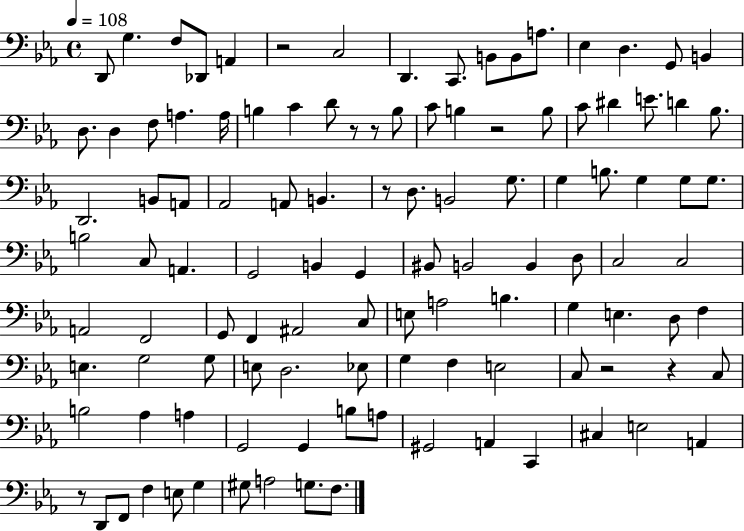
D2/e G3/q. F3/e Db2/e A2/q R/h C3/h D2/q. C2/e. B2/e B2/e A3/e. Eb3/q D3/q. G2/e B2/q D3/e. D3/q F3/e A3/q. A3/s B3/q C4/q D4/e R/e R/e B3/e C4/e B3/q R/h B3/e C4/e D#4/q E4/e. D4/q Bb3/e. D2/h. B2/e A2/e Ab2/h A2/e B2/q. R/e D3/e. B2/h G3/e. G3/q B3/e. G3/q G3/e G3/e. B3/h C3/e A2/q. G2/h B2/q G2/q B#2/e B2/h B2/q D3/e C3/h C3/h A2/h F2/h G2/e F2/q A#2/h C3/e E3/e A3/h B3/q. G3/q E3/q. D3/e F3/q E3/q. G3/h G3/e E3/e D3/h. Eb3/e G3/q F3/q E3/h C3/e R/h R/q C3/e B3/h Ab3/q A3/q G2/h G2/q B3/e A3/e G#2/h A2/q C2/q C#3/q E3/h A2/q R/e D2/e F2/e F3/q E3/e G3/q G#3/e A3/h G3/e. F3/e.